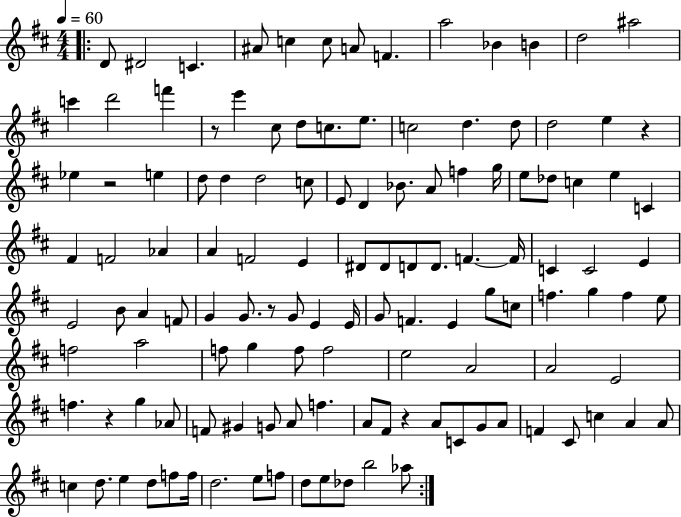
{
  \clef treble
  \numericTimeSignature
  \time 4/4
  \key d \major
  \tempo 4 = 60
  \repeat volta 2 { \bar ".|:" d'8 dis'2 c'4. | ais'8 c''4 c''8 a'8 f'4. | a''2 bes'4 b'4 | d''2 ais''2 | \break c'''4 d'''2 f'''4 | r8 e'''4 cis''8 d''8 c''8. e''8. | c''2 d''4. d''8 | d''2 e''4 r4 | \break ees''4 r2 e''4 | d''8 d''4 d''2 c''8 | e'8 d'4 bes'8. a'8 f''4 g''16 | e''8 des''8 c''4 e''4 c'4 | \break fis'4 f'2 aes'4 | a'4 f'2 e'4 | dis'8 dis'8 d'8 d'8. f'4.~ f'16 | c'4 c'2 e'4 | \break e'2 b'8 a'4 f'8 | g'4 g'8. r8 g'8 e'4 e'16 | g'8 f'4. e'4 g''8 c''8 | f''4. g''4 f''4 e''8 | \break f''2 a''2 | f''8 g''4 f''8 f''2 | e''2 a'2 | a'2 e'2 | \break f''4. r4 g''4 aes'8 | f'8 gis'4 g'8 a'8 f''4. | a'8 fis'8 r4 a'8 c'8 g'8 a'8 | f'4 cis'8 c''4 a'4 a'8 | \break c''4 d''8. e''4 d''8 f''8 f''16 | d''2. e''8 f''8 | d''8 e''8 des''8 b''2 aes''8 | }
}